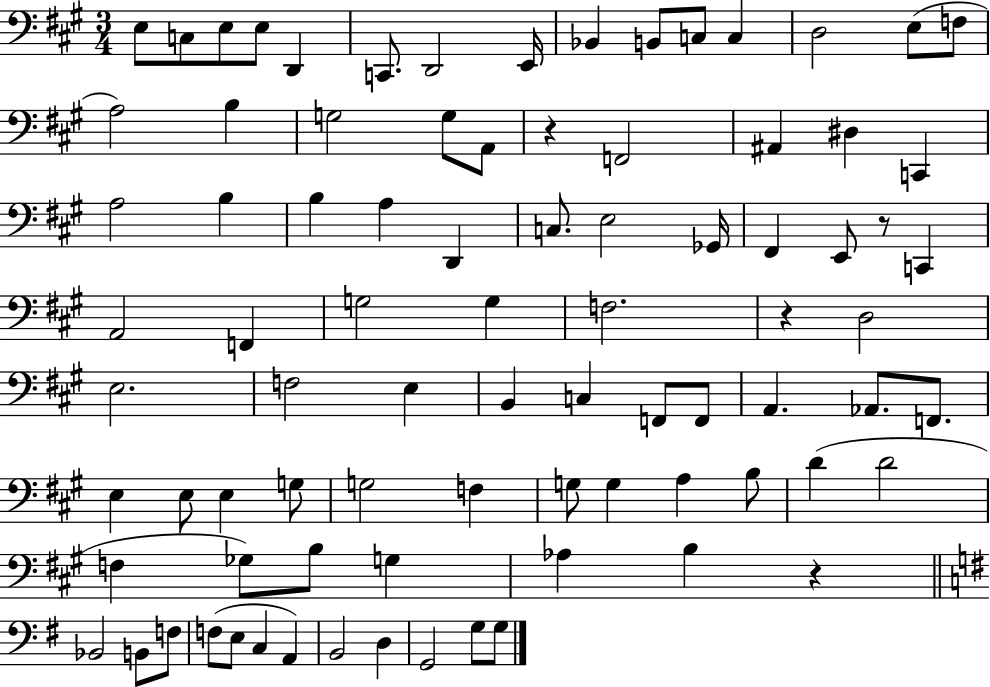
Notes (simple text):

E3/e C3/e E3/e E3/e D2/q C2/e. D2/h E2/s Bb2/q B2/e C3/e C3/q D3/h E3/e F3/e A3/h B3/q G3/h G3/e A2/e R/q F2/h A#2/q D#3/q C2/q A3/h B3/q B3/q A3/q D2/q C3/e. E3/h Gb2/s F#2/q E2/e R/e C2/q A2/h F2/q G3/h G3/q F3/h. R/q D3/h E3/h. F3/h E3/q B2/q C3/q F2/e F2/e A2/q. Ab2/e. F2/e. E3/q E3/e E3/q G3/e G3/h F3/q G3/e G3/q A3/q B3/e D4/q D4/h F3/q Gb3/e B3/e G3/q Ab3/q B3/q R/q Bb2/h B2/e F3/e F3/e E3/e C3/q A2/q B2/h D3/q G2/h G3/e G3/e